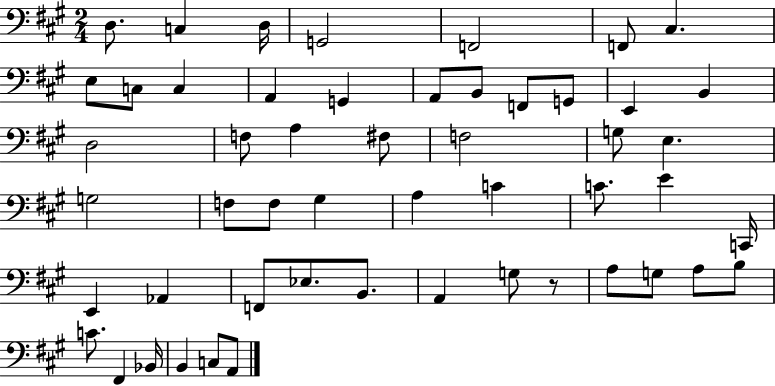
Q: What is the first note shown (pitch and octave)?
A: D3